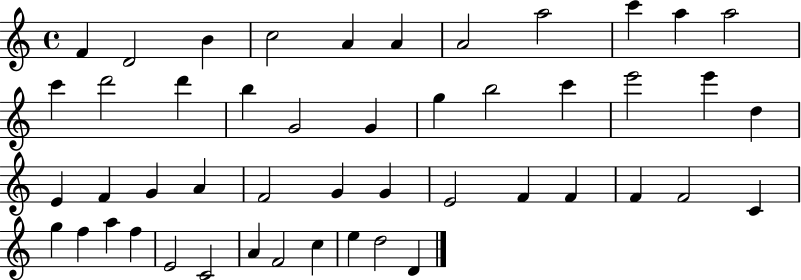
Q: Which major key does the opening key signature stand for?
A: C major